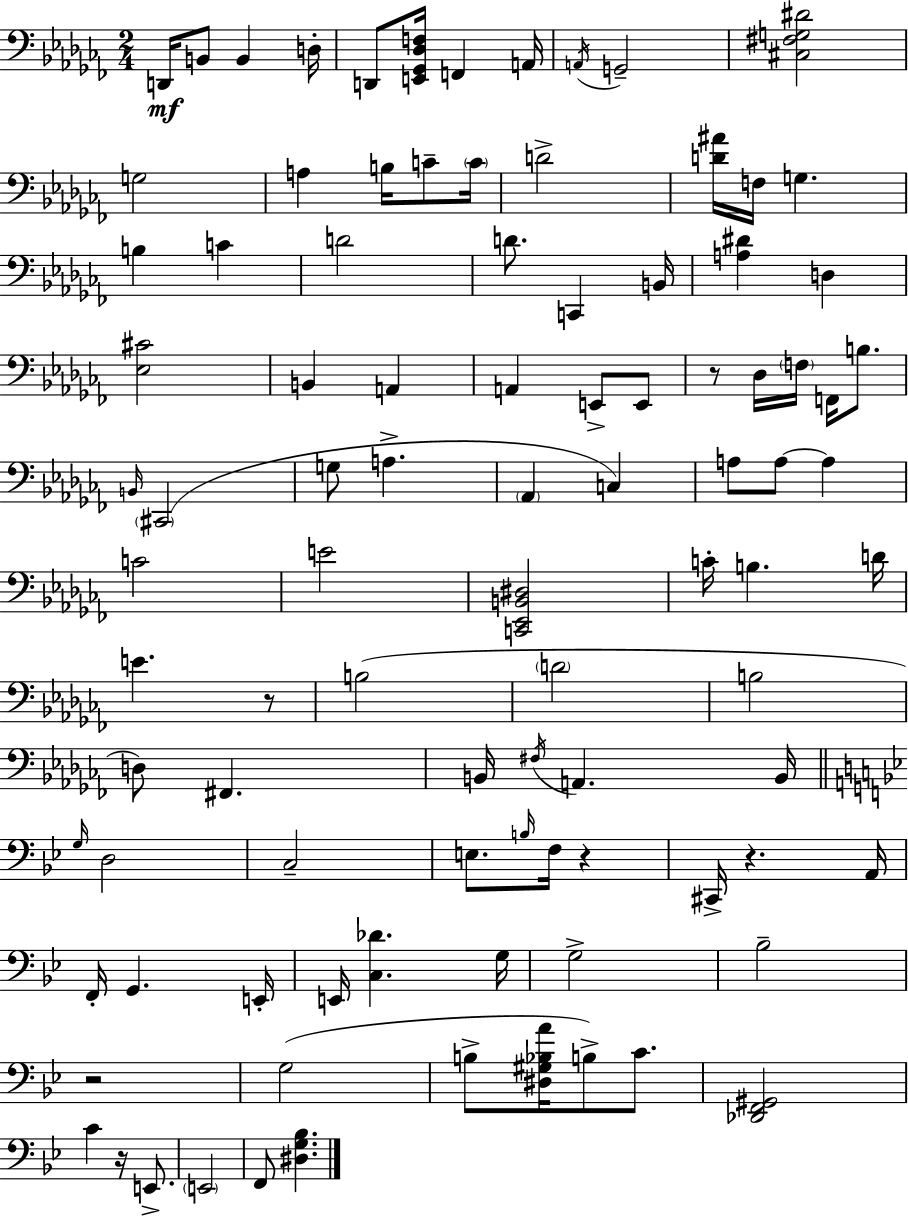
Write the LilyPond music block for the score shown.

{
  \clef bass
  \numericTimeSignature
  \time 2/4
  \key aes \minor
  d,16\mf b,8 b,4 d16-. | d,8 <e, ges, des f>16 f,4 a,16 | \acciaccatura { a,16 } g,2-- | <cis fis g dis'>2 | \break g2 | a4 b16 c'8-- \parenthesize c'16 | d'2-> | <d' ais'>16 f16 g4. | \break b4 c'4 | d'2 | d'8. c,4 b,16 | <a dis'>4 d4 | \break <ees cis'>2 | b,4 a,4 | a,4 e,8-> e,8 | r8 des16 \parenthesize f16 f,16 b8. | \break \grace { b,16 }( \parenthesize cis,2 | g8 a4.-> | \parenthesize aes,4 c4) | a8 a8~ a4 | \break c'2 | e'2 | <c, ees, b, dis>2 | c'16-. b4. d'16 | \break e'4. r8 | b2( | \parenthesize d'2 | b2 | \break d8) fis,4. | b,16 \acciaccatura { fis16 } a,4. b,16 | \bar "||" \break \key g \minor \grace { g16 } d2 | c2-- | e8. \grace { b16 } f16 r4 | cis,16-> r4. a,16 | \break f,16-. g,4. e,16-. | e,16 <c des'>4. g16 | g2-> | bes2-- | \break r2 | g2( | b8-> <dis gis bes a'>16 b8->) c'8. | <des, f, gis,>2 | \break c'4 r16 e,8.-> | \parenthesize e,2 | f,8 <dis g bes>4. | \bar "|."
}